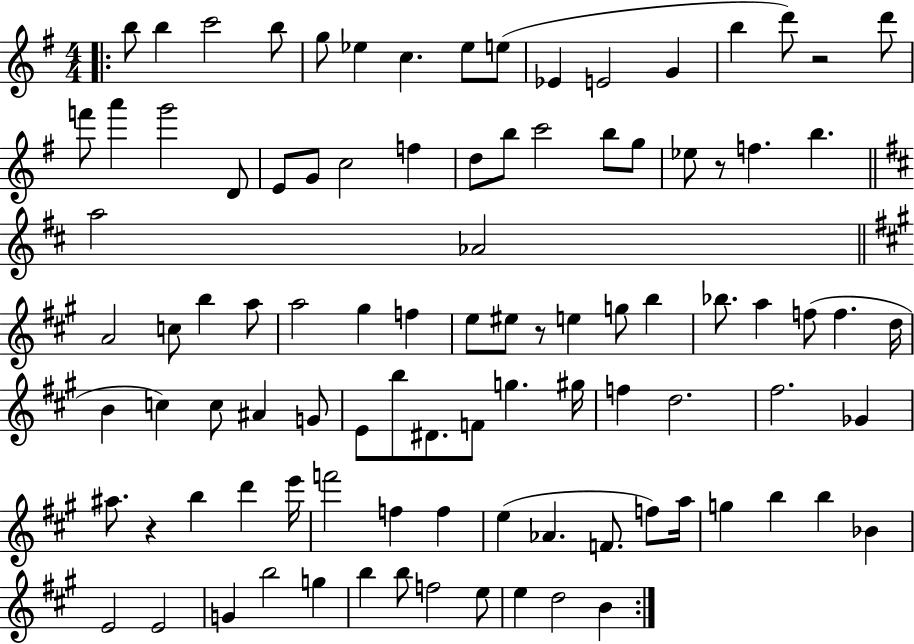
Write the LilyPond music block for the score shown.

{
  \clef treble
  \numericTimeSignature
  \time 4/4
  \key g \major
  \repeat volta 2 { \bar ".|:" b''8 b''4 c'''2 b''8 | g''8 ees''4 c''4. ees''8 e''8( | ees'4 e'2 g'4 | b''4 d'''8) r2 d'''8 | \break f'''8 a'''4 g'''2 d'8 | e'8 g'8 c''2 f''4 | d''8 b''8 c'''2 b''8 g''8 | ees''8 r8 f''4. b''4. | \break \bar "||" \break \key d \major a''2 aes'2 | \bar "||" \break \key a \major a'2 c''8 b''4 a''8 | a''2 gis''4 f''4 | e''8 eis''8 r8 e''4 g''8 b''4 | bes''8. a''4 f''8( f''4. d''16 | \break b'4 c''4) c''8 ais'4 g'8 | e'8 b''8 dis'8. f'8 g''4. gis''16 | f''4 d''2. | fis''2. ges'4 | \break ais''8. r4 b''4 d'''4 e'''16 | f'''2 f''4 f''4 | e''4( aes'4. f'8. f''8) a''16 | g''4 b''4 b''4 bes'4 | \break e'2 e'2 | g'4 b''2 g''4 | b''4 b''8 f''2 e''8 | e''4 d''2 b'4 | \break }
}